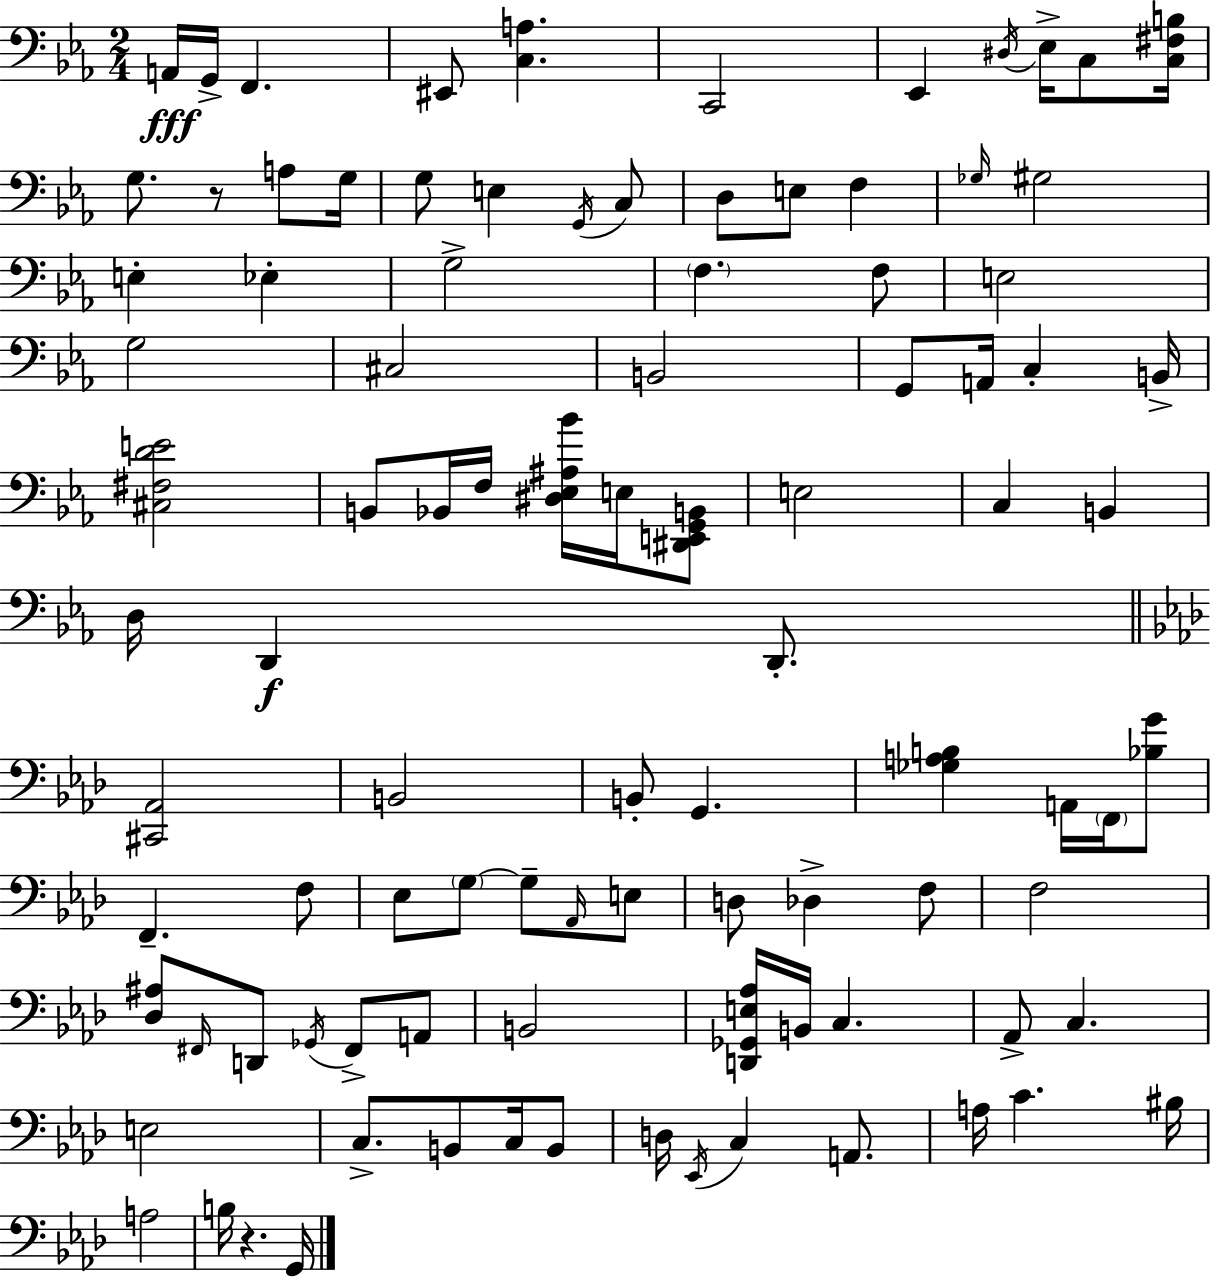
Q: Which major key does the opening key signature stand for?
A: Eb major